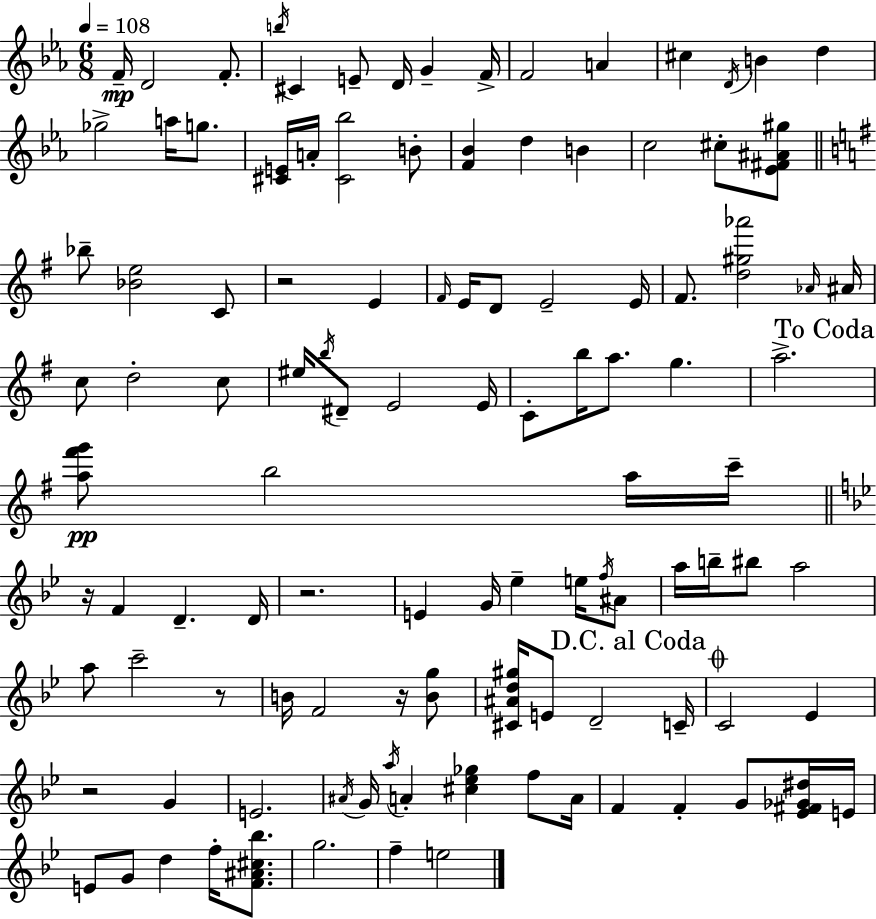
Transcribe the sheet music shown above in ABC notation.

X:1
T:
M:6/8
L:1/8
Q:1/4=108
K:Cm
!mp!!tenuto!F/2 D4 .F3/2 | {/=b/2} ^C2 !tenuto!=E D/2 !tenuto!G2 !accent!F/2 | F4 =A2 | ^c2 {/D/2} =B2 d2 |
!accent!_g4 =a/2 =g3/2 | [^C=E]/2 .=A/2 [^Cb]4 .=B | [FB]2 d2 =B2 | c4 .^c [E^F^A^g] ||
K:G
!tenuto!_b [_Be]4 C | z4 E2 | {F/2} E/2 D !tenuto!E4 E/2 | F3/2 [d^g_a']4 {_A/2} ^A/2 |
c .d4 c | ^e/2 {/b/2} !tenuto!^D =E4 =E/2 | .C b/2 a3/2 g3 | !accent!a6 "^To Coda"|
!pp![af'g'] b4 a/2 !tenuto!c'/2 ||
K:Bb
z/2 F2 !tenuto!D3 D/2 | z6 | =E2 G/2 !tenuto!_e2 =e/2 {/f/2} ^A | a/2 !tenuto!=b/2 ^b a4 |
a !tenuto!c'4 z | =B/2 F4 z/2 [=Bg] | [^C^Ad^g]/2 =E !tenuto!D4 !tenuto!=C/2 "^D.C. al Coda"| !coda!C4 E2 |
z4 G2 | =E6 | {/^A/2} G/2 {/=a/2} .=A2 [^ce_g]2 f =A/2 | F2 .F2 G [E^F_G^d]/2 =E/2 |
=E G d2 .f/2 [F^A^cb]3/2 | g6 | !tenuto!f2 =e4 |]